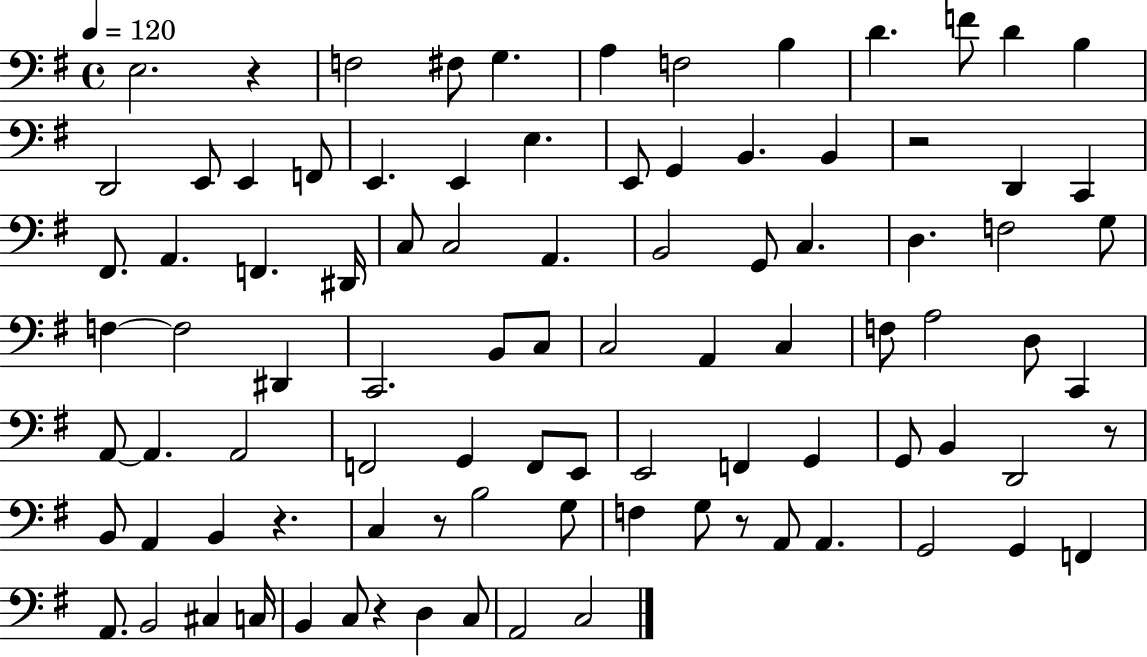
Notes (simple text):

E3/h. R/q F3/h F#3/e G3/q. A3/q F3/h B3/q D4/q. F4/e D4/q B3/q D2/h E2/e E2/q F2/e E2/q. E2/q E3/q. E2/e G2/q B2/q. B2/q R/h D2/q C2/q F#2/e. A2/q. F2/q. D#2/s C3/e C3/h A2/q. B2/h G2/e C3/q. D3/q. F3/h G3/e F3/q F3/h D#2/q C2/h. B2/e C3/e C3/h A2/q C3/q F3/e A3/h D3/e C2/q A2/e A2/q. A2/h F2/h G2/q F2/e E2/e E2/h F2/q G2/q G2/e B2/q D2/h R/e B2/e A2/q B2/q R/q. C3/q R/e B3/h G3/e F3/q G3/e R/e A2/e A2/q. G2/h G2/q F2/q A2/e. B2/h C#3/q C3/s B2/q C3/e R/q D3/q C3/e A2/h C3/h